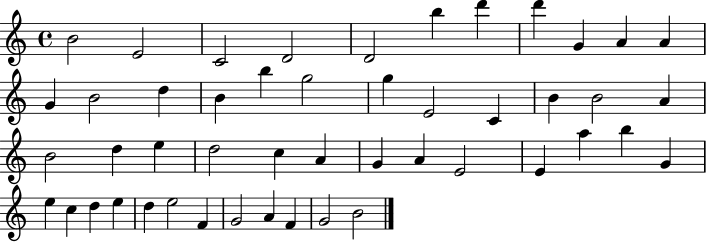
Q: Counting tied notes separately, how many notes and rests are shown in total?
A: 48